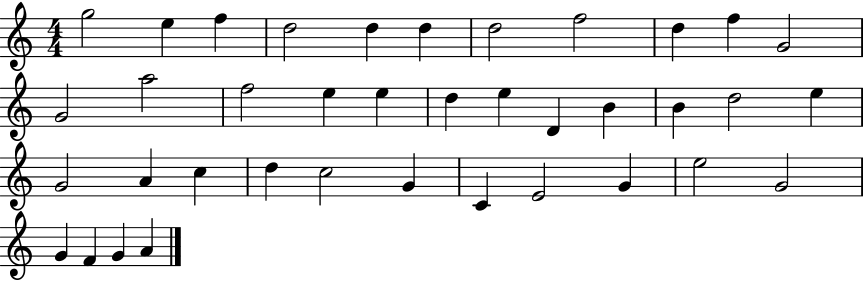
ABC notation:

X:1
T:
M:4/4
L:1/8
K:C
g4 e2 f2 | d4 d2 d2 | d4 f4 | d2 f2 G4 |
G4 a4 | f4 e2 e2 | d2 e2 D2 B2 | B2 d4 e2 |
G4 A2 c2 | d2 c4 G2 | C2 E4 G2 | e4 G4 |
G2 F2 G2 A2 |]